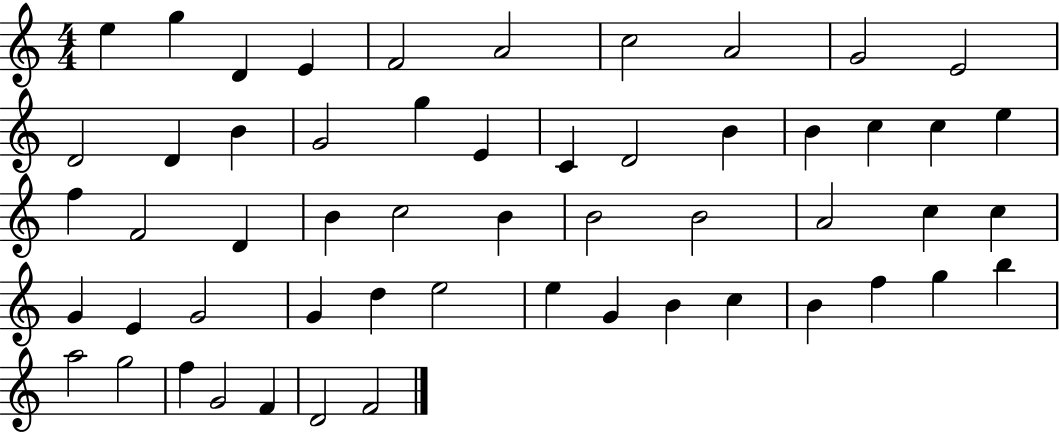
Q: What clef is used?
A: treble